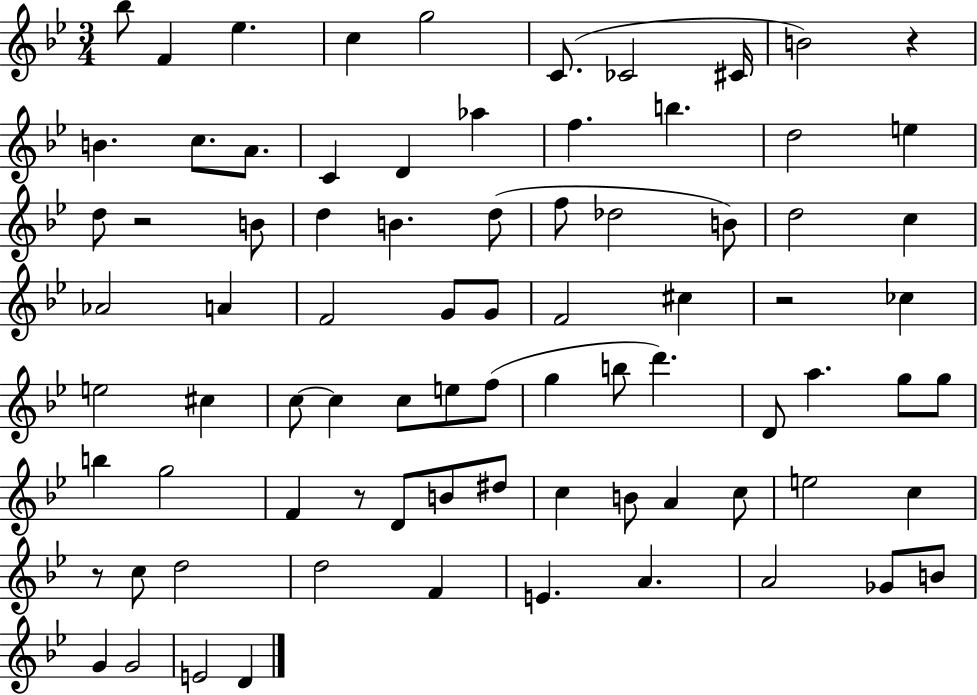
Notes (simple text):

Bb5/e F4/q Eb5/q. C5/q G5/h C4/e. Cb4/h C#4/s B4/h R/q B4/q. C5/e. A4/e. C4/q D4/q Ab5/q F5/q. B5/q. D5/h E5/q D5/e R/h B4/e D5/q B4/q. D5/e F5/e Db5/h B4/e D5/h C5/q Ab4/h A4/q F4/h G4/e G4/e F4/h C#5/q R/h Cb5/q E5/h C#5/q C5/e C5/q C5/e E5/e F5/e G5/q B5/e D6/q. D4/e A5/q. G5/e G5/e B5/q G5/h F4/q R/e D4/e B4/e D#5/e C5/q B4/e A4/q C5/e E5/h C5/q R/e C5/e D5/h D5/h F4/q E4/q. A4/q. A4/h Gb4/e B4/e G4/q G4/h E4/h D4/q